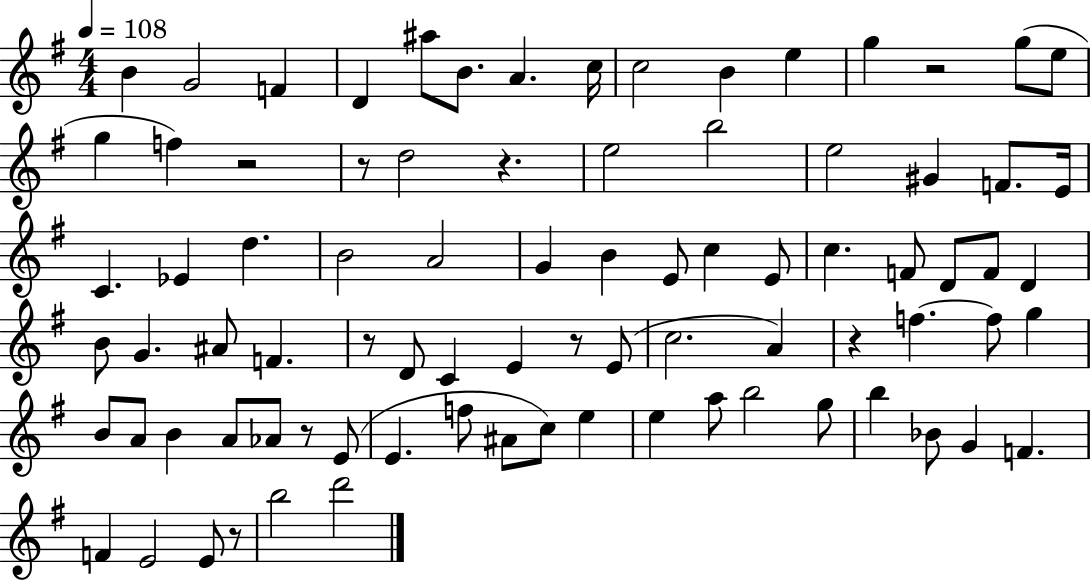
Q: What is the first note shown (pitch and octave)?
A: B4